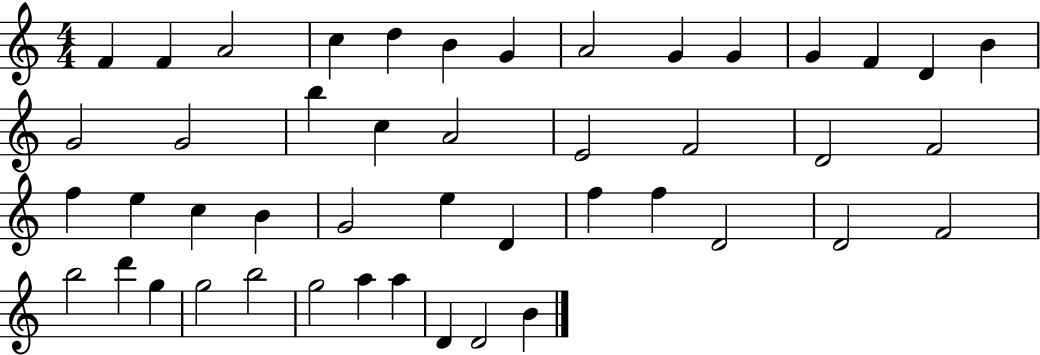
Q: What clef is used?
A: treble